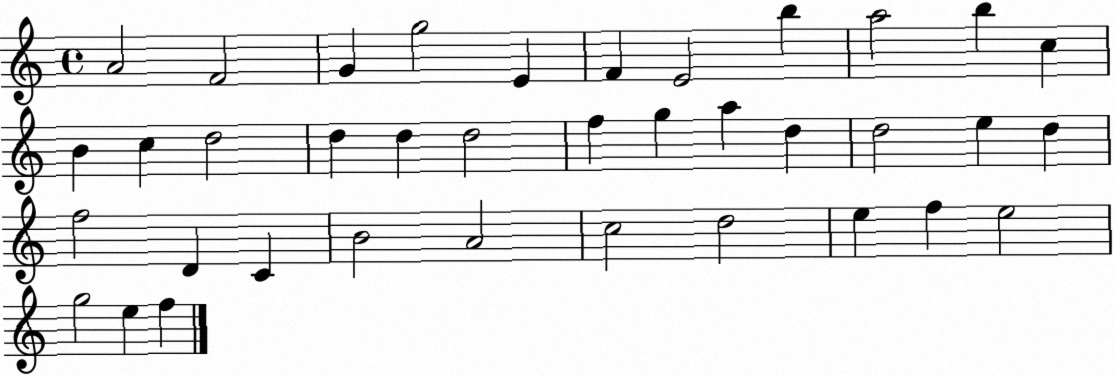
X:1
T:
M:C
L:1/8
K:C
A4 F4 | G2 g4 E2 | F2 E4 b2 | a4 b2 c2 |
B2 c2 d4 | d2 d2 d4 | f2 g2 a2 d2 | d4 e2 d2 |
f4 D2 C2 | B4 A4 | c4 d4 | e2 f2 e4 |
g4 e2 f2 |]